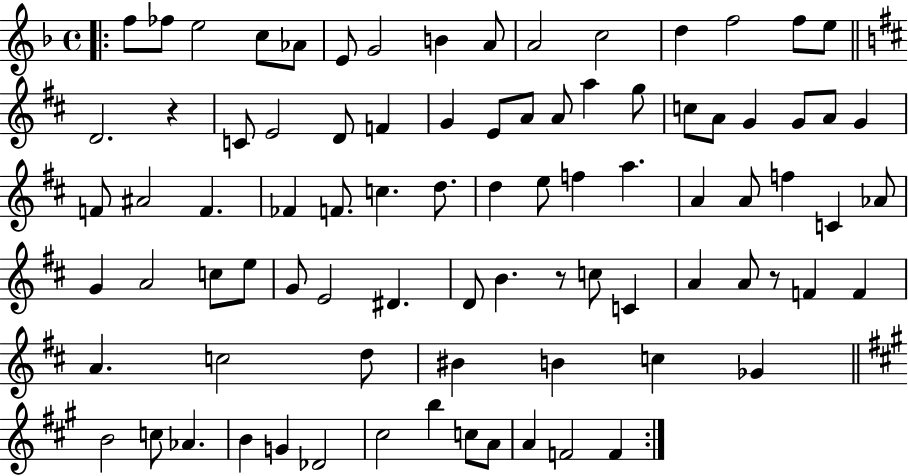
X:1
T:
M:C
L:1/8
K:F
|: f _f e4 c _A | E G4 =B2 A | A4 c4 | d2 f4 f e ||
K:D
D6 z2 | =C E4 D =F2 | G2 E A A a2 g | =c A G2 G A G2 |
=F ^A4 =F3 | _F2 =F3/2 =c3 d3/2 | d2 e =f2 a3 | A2 A =f2 =C2 _A |
G2 A4 =c e | G E4 ^D3 | D B3 z =c =C2 | A2 A z =F2 =F2 |
A3 =c4 d | ^B2 =B2 =c2 _G2 ||
K:A
B4 =c _A3 | B2 =G2 _D4 | c4 b2 =c A | A2 =F4 =F2 :|